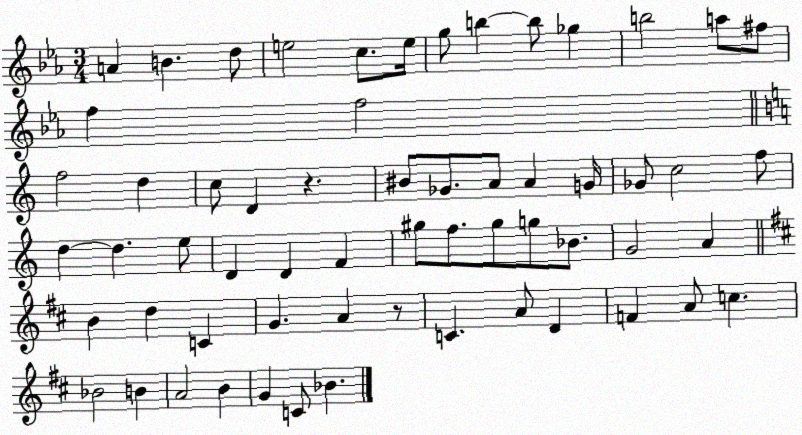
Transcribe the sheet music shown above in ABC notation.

X:1
T:
M:3/4
L:1/8
K:Eb
=A2 =B3 d | =e4 c3/2 =e/2 | g =b2- =b _g2 | =b4 =a ^f |
f2 f4 ||
K:C
f4 d2 | c D2 z3 | ^B _G3/2 A A2 =G/2 | _G c4 f |
d2- d3 e | D2 D2 F2 | ^g f3/2 ^g =g _B3/2 | G4 A2 ||
K:D
B2 d2 =C2 | G3 A2 z | =C3 A D2 | =F2 A =c3 |
_B4 =B2 | A4 B2 | G2 =C _B3 |]